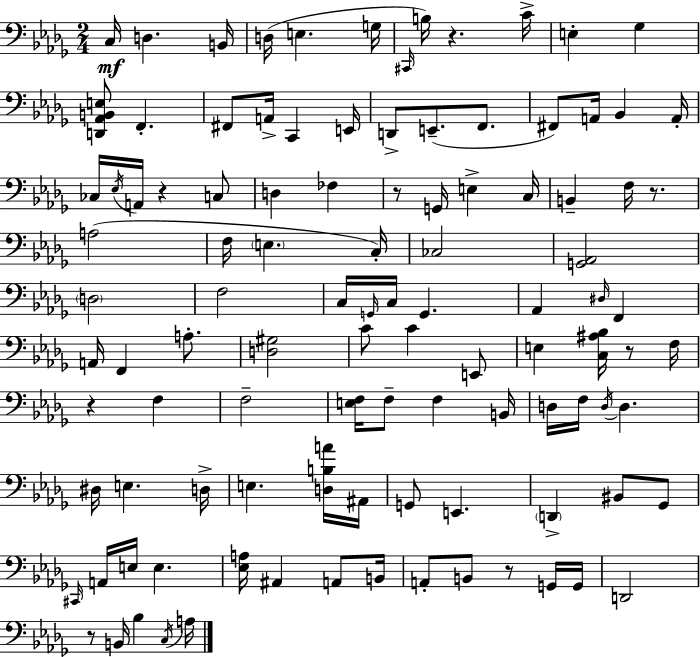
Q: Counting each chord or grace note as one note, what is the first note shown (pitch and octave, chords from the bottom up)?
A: C3